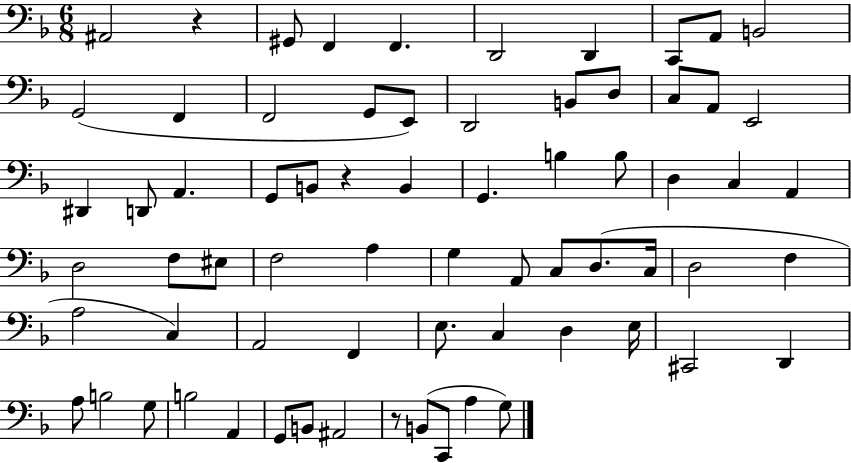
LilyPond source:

{
  \clef bass
  \numericTimeSignature
  \time 6/8
  \key f \major
  ais,2 r4 | gis,8 f,4 f,4. | d,2 d,4 | c,8 a,8 b,2 | \break g,2( f,4 | f,2 g,8 e,8) | d,2 b,8 d8 | c8 a,8 e,2 | \break dis,4 d,8 a,4. | g,8 b,8 r4 b,4 | g,4. b4 b8 | d4 c4 a,4 | \break d2 f8 eis8 | f2 a4 | g4 a,8 c8 d8.( c16 | d2 f4 | \break a2 c4) | a,2 f,4 | e8. c4 d4 e16 | cis,2 d,4 | \break a8 b2 g8 | b2 a,4 | g,8 b,8 ais,2 | r8 b,8( c,8 a4 g8) | \break \bar "|."
}